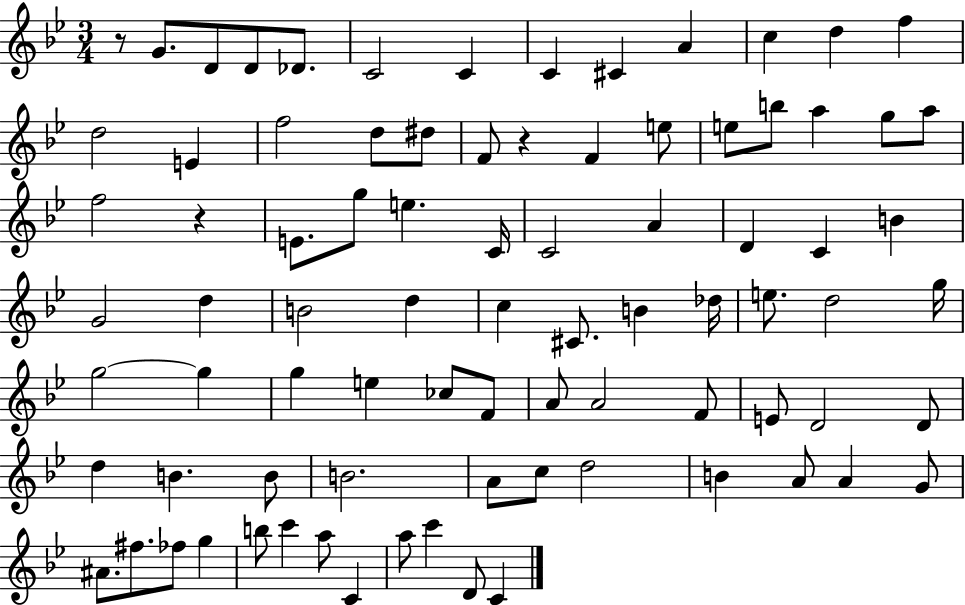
X:1
T:
M:3/4
L:1/8
K:Bb
z G3/2 D D _D3/2 | C4 C2 | C2 ^C2 A2 | c2 d2 f2 |
d4 =E2 | f4 d ^d | F z2 F2 =e | =e =b a2 g a |
f4 z2 | =E3/2 g =e3 C/2 | C4 A2 | D2 C2 =B2 |
G4 d2 | =B4 d2 | c2 ^C3/2 =B2 _d/2 | =e3/2 d4 g/2 |
g4- g2 | g2 =e2 _c F | A A4 F | =E D4 D |
d2 =B3 =B | =B6 | A c d4 | =B2 A A2 G |
^A3/2 ^f3/2 _f g2 | =b c'2 a C2 | a c'2 D C2 |]